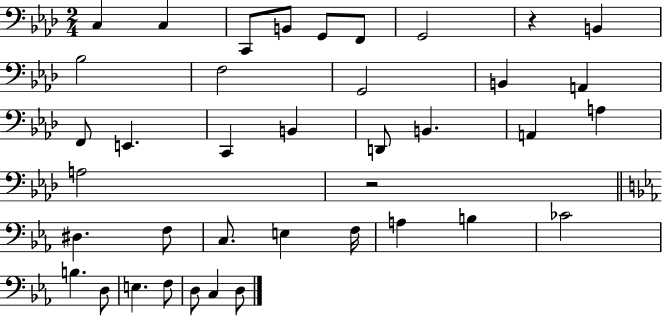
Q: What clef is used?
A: bass